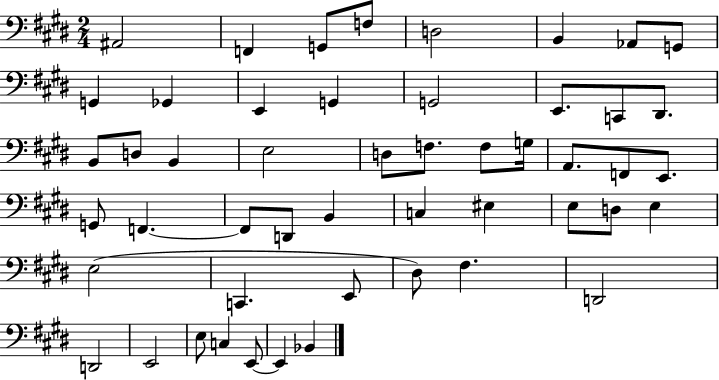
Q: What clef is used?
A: bass